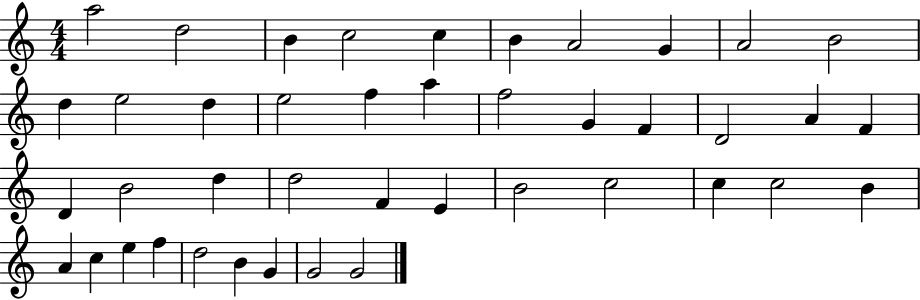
A5/h D5/h B4/q C5/h C5/q B4/q A4/h G4/q A4/h B4/h D5/q E5/h D5/q E5/h F5/q A5/q F5/h G4/q F4/q D4/h A4/q F4/q D4/q B4/h D5/q D5/h F4/q E4/q B4/h C5/h C5/q C5/h B4/q A4/q C5/q E5/q F5/q D5/h B4/q G4/q G4/h G4/h